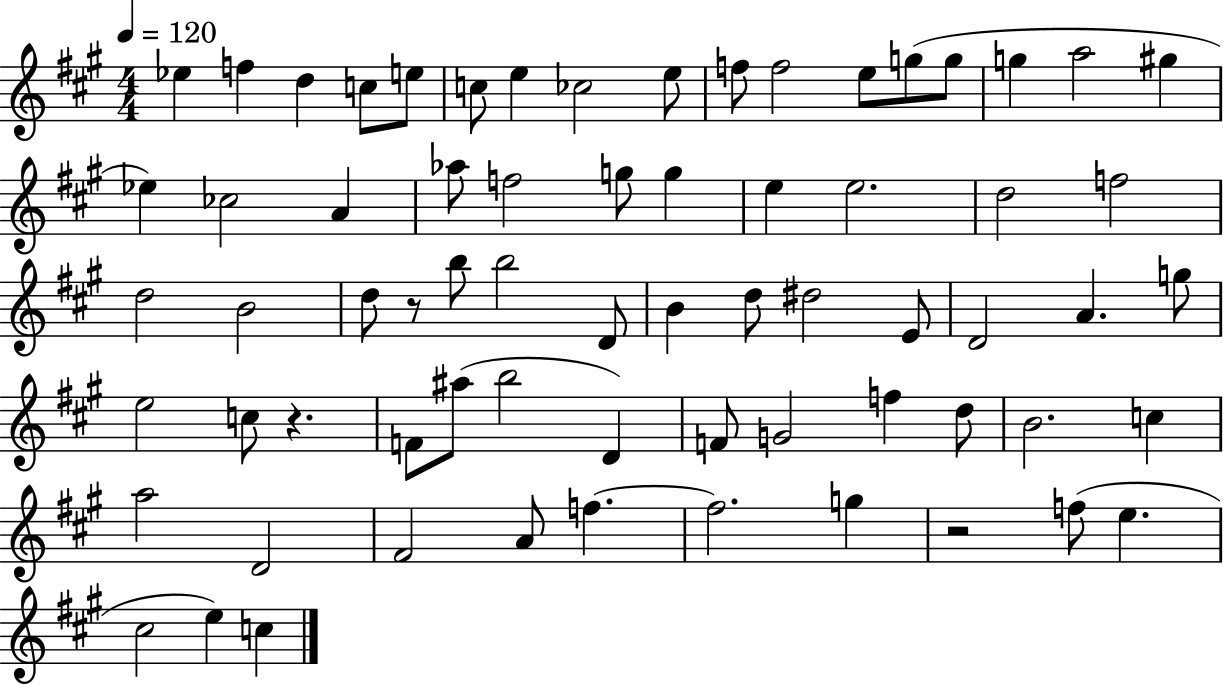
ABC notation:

X:1
T:
M:4/4
L:1/8
Q:1/4=120
K:A
_e2 =f2 d2 =c =e | =c e2 _c4 e | =f =f4 e (=g =g | =g2 a4 ^g2 |
_e2) _c4 A2 | _a =f4 =g =g2 | e2 e6 | d4 =f4 |
d4 B4 | d z b b4 D | B2 d ^d4 E | D4 A3 =g |
e4 =c z3 | =F (^a b4 D2) | =F =G4 =f2 d | B6 =c2 |
a4 D4 | F4 A =f3- | =f6 =g2 | z4 (=f e3 |
c4 e2) =c2 |]